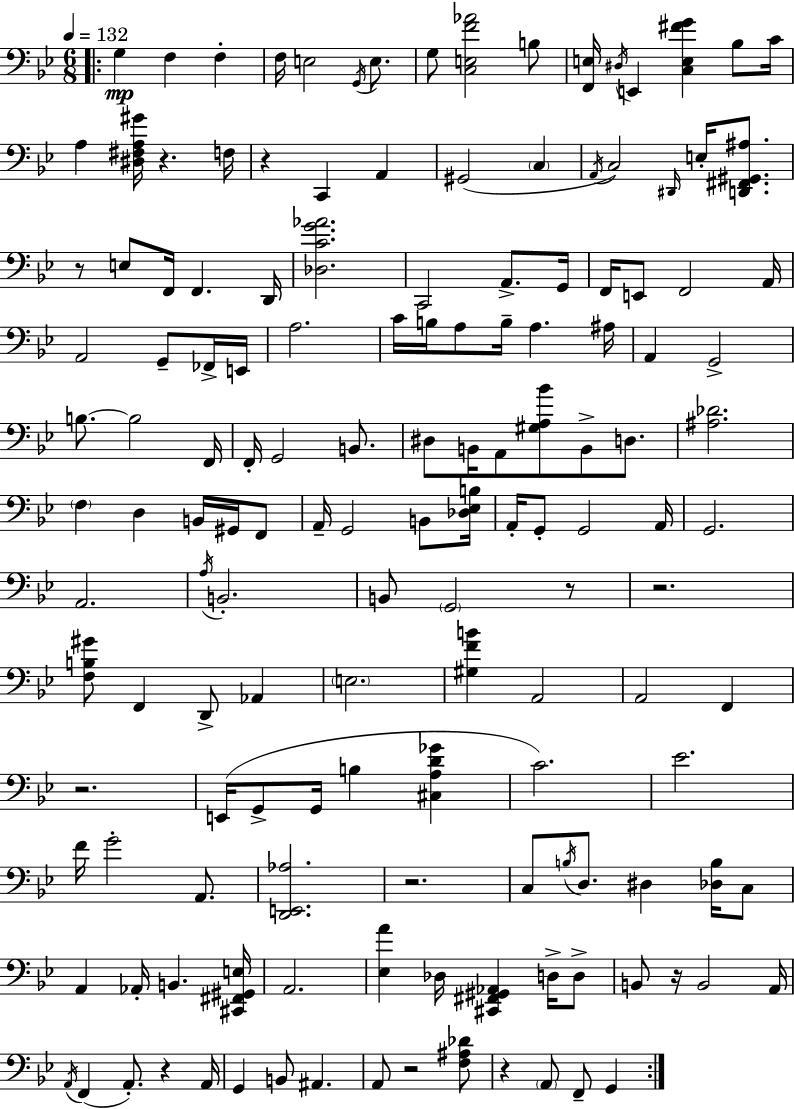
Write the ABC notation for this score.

X:1
T:
M:6/8
L:1/8
Q:1/4=132
K:Bb clef=bass
|: !mp!G,2 F,2 .F,2 | F,/2 =E,4 {/G,,/2} =E,3/2 | G, [C,=E,F_A]4 =B, | [F,,=E,]/2 {/^D,/2} =E,,2 [C,=E,^FG]2 B, C/2 |
A,2 [^D,^F,A,^G]/2 z3 =F,/2 | z2 C,,2 A,,2 | (^G,,4 C,2 | {/A,,/2} C,4) {^D,,/2} .=E,/2 [=D,,^F,,^G,,^A,]3/2 |
z =E, F,,/2 F,,3 D,,/2 | [_D,CG_A]6 | C,,4 !accent!A,,3/2 G,,/2 | F,,/2 =E,, F,,4 A,,/2 |
A,,4 !tenuto!G,, !accent!_F,,/2 =E,,/2 | A,6 | C/2 =B,/2 A, !tenuto!=B,/2 A,3 ^A,/2 | A,,2 !accent!G,,4 |
=B,3/2- =B,4 F,,/2 | .F,,/2 G,,4 =B,,3/2 | ^D, =B,,/2 A,, [^G,A,_B] !accent!=B,, =D,3/2 | [^A,_D]6 |
F,2 D,2 =B,,/2 ^G,,/2 F,, | !tenuto!A,,/2 G,,4 =B,, [_D,E,=B,]/2 | .A,,/2 .G,, G,,4 A,,/2 | G,,6 |
A,,6 | {/A,/2} .=B,,6 | =B,, G,,4 z | z6 |
[F,=B,^G] F,,2 !accent!D,, _A,,2 | =E,6 | [^G,F=B]2 A,,4 | A,,4 F,,2 |
z6 | (=E,,/2 !accent!G,, G,,/2 =B,2 [^C,A,D_G]2 | C6) | E6 |
F/2 .G4 A,,3/2 | [D,,=E,,_A,]6 | z6 | C, {/=B,/2} D,3/2 ^D,2 [_D,=B,]/2 C, |
A,,2 ._A,,/2 =B,,3 [^C,,^F,,^G,,=E,]/2 | A,,6 | [E,A]2 _D,/2 [^C,,^F,,^G,,_A,,]2 !accent!=D,/2 !accent!=D, | =B,, z/2 =B,,4 A,,/2 |
{/A,,/2} (F,,2 .A,,3/2) z2 A,,/2 | G,,2 =B,, ^A,,3 | A,, z4 [F,^A,_D] | z2 A,, !tenuto!F,, G,,2 :|